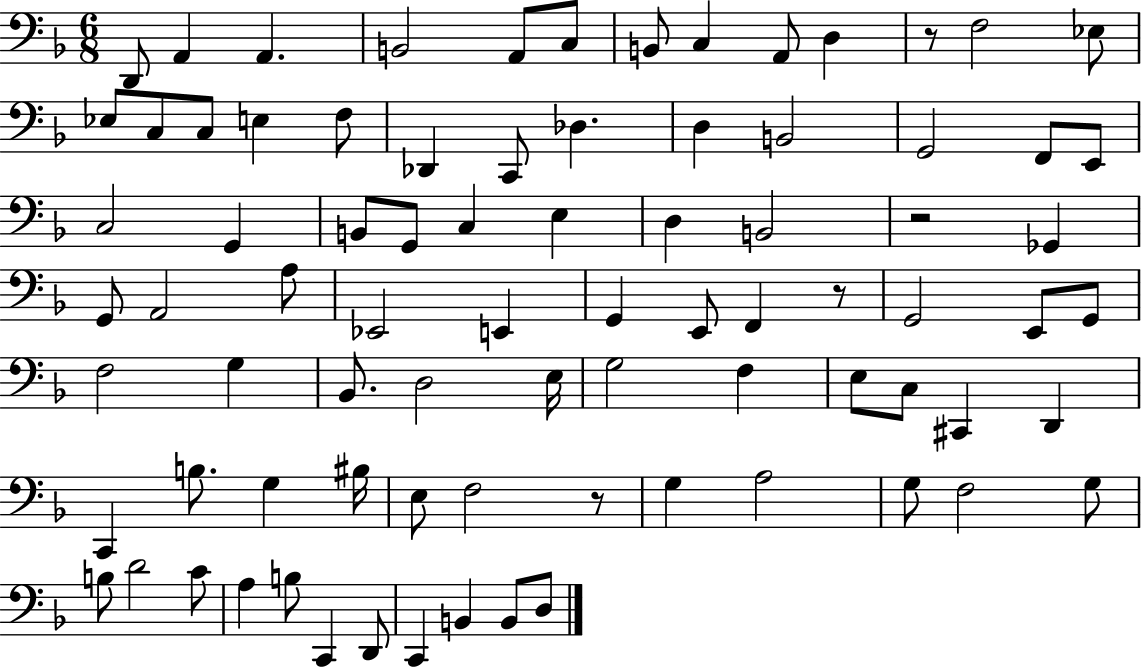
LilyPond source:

{
  \clef bass
  \numericTimeSignature
  \time 6/8
  \key f \major
  d,8 a,4 a,4. | b,2 a,8 c8 | b,8 c4 a,8 d4 | r8 f2 ees8 | \break ees8 c8 c8 e4 f8 | des,4 c,8 des4. | d4 b,2 | g,2 f,8 e,8 | \break c2 g,4 | b,8 g,8 c4 e4 | d4 b,2 | r2 ges,4 | \break g,8 a,2 a8 | ees,2 e,4 | g,4 e,8 f,4 r8 | g,2 e,8 g,8 | \break f2 g4 | bes,8. d2 e16 | g2 f4 | e8 c8 cis,4 d,4 | \break c,4 b8. g4 bis16 | e8 f2 r8 | g4 a2 | g8 f2 g8 | \break b8 d'2 c'8 | a4 b8 c,4 d,8 | c,4 b,4 b,8 d8 | \bar "|."
}